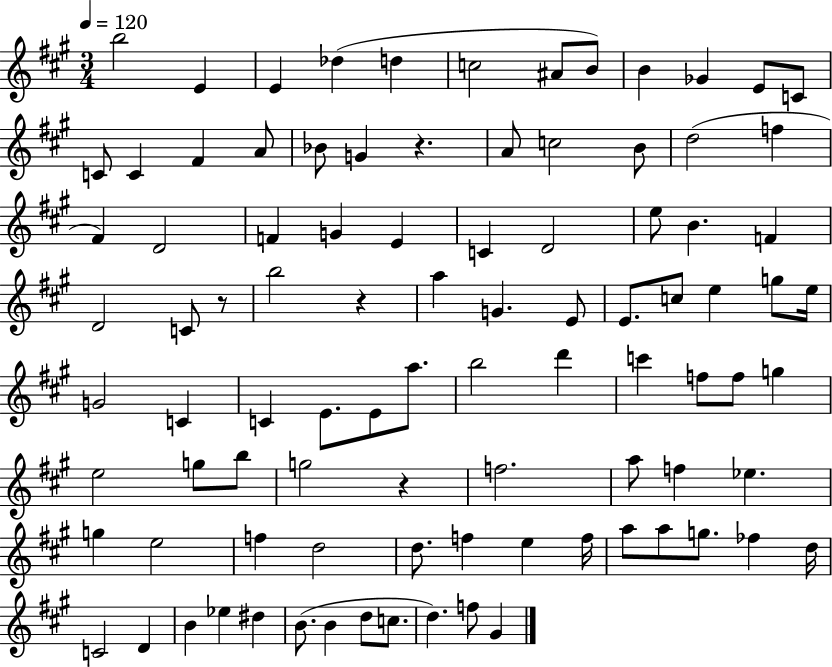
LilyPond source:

{
  \clef treble
  \numericTimeSignature
  \time 3/4
  \key a \major
  \tempo 4 = 120
  b''2 e'4 | e'4 des''4( d''4 | c''2 ais'8 b'8) | b'4 ges'4 e'8 c'8 | \break c'8 c'4 fis'4 a'8 | bes'8 g'4 r4. | a'8 c''2 b'8 | d''2( f''4 | \break fis'4) d'2 | f'4 g'4 e'4 | c'4 d'2 | e''8 b'4. f'4 | \break d'2 c'8 r8 | b''2 r4 | a''4 g'4. e'8 | e'8. c''8 e''4 g''8 e''16 | \break g'2 c'4 | c'4 e'8. e'8 a''8. | b''2 d'''4 | c'''4 f''8 f''8 g''4 | \break e''2 g''8 b''8 | g''2 r4 | f''2. | a''8 f''4 ees''4. | \break g''4 e''2 | f''4 d''2 | d''8. f''4 e''4 f''16 | a''8 a''8 g''8. fes''4 d''16 | \break c'2 d'4 | b'4 ees''4 dis''4 | b'8.( b'4 d''8 c''8. | d''4.) f''8 gis'4 | \break \bar "|."
}